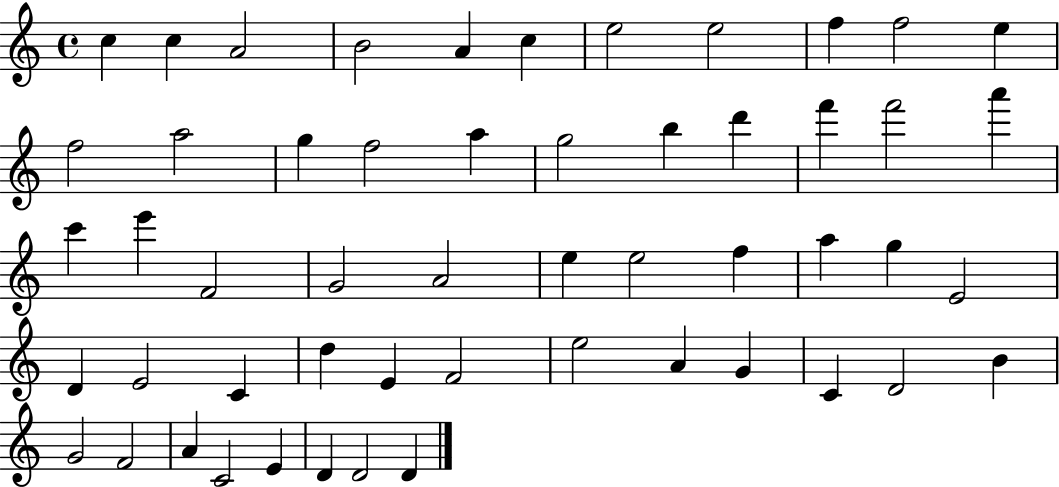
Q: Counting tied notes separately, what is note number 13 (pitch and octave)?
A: A5